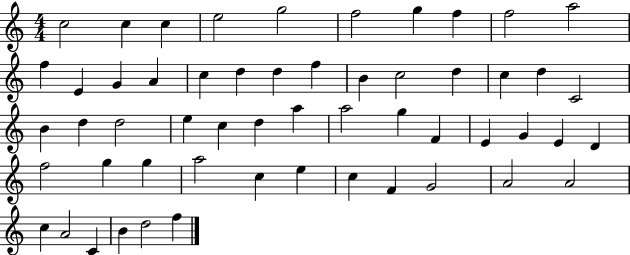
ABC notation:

X:1
T:
M:4/4
L:1/8
K:C
c4 c2 c2 | e4 g4 | f4 g2 f2 | f4 a4 |
f2 E2 G2 A2 | c2 d2 d2 f2 | B2 c4 d2 | c2 d2 C4 |
B2 d2 d4 | e2 c2 d2 a2 | a4 g2 F2 | E2 G2 E2 D2 |
f4 g2 g2 | a4 c2 e2 | c2 F2 G4 | A4 A4 |
c2 A4 C2 | B2 d4 f2 |]